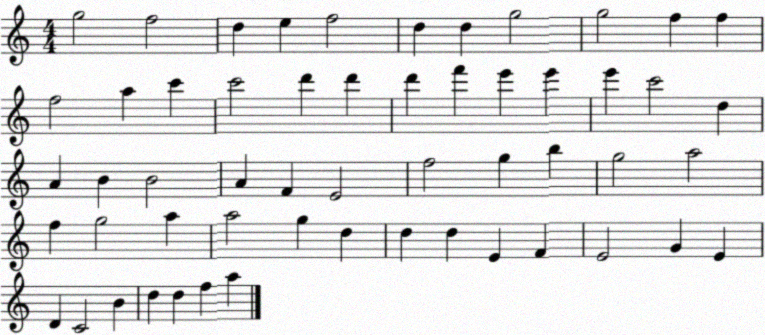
X:1
T:
M:4/4
L:1/8
K:C
g4 f4 | d2 e2 f4 | d2 d2 g4 | g4 f2 f2 |
f4 a2 c'2 | c'4 d'2 d'2 | d'2 f'2 e'2 e'2 | e'2 c'4 d2 |
A2 B2 B4 | A2 F2 E4 | f4 g2 b2 | g4 a4 |
f2 g4 a2 | a4 g2 d2 | d2 d2 E2 F2 | E4 G2 E2 |
D2 C4 B2 | d2 d2 f2 a2 |]